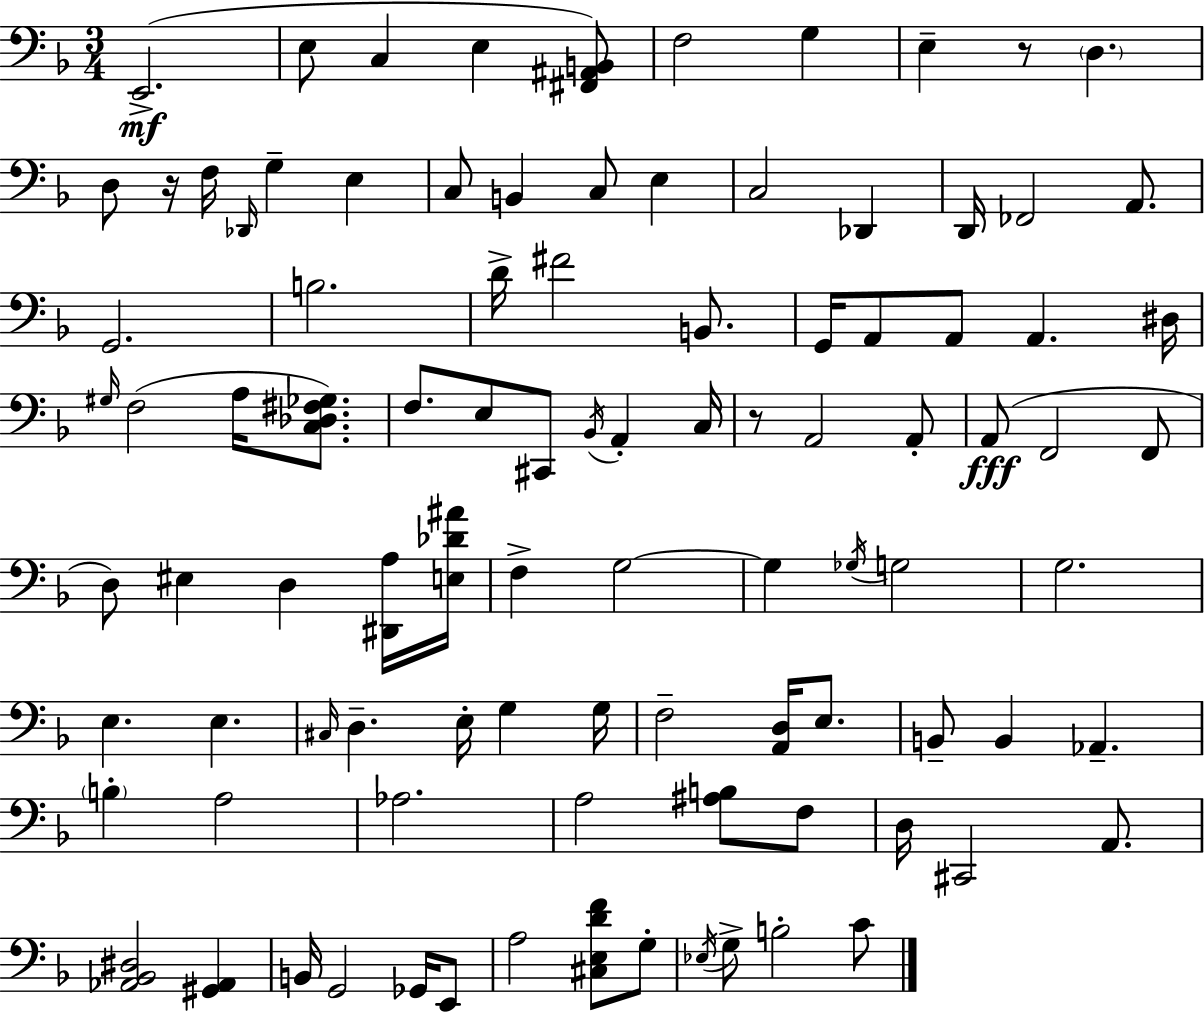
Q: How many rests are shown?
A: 3